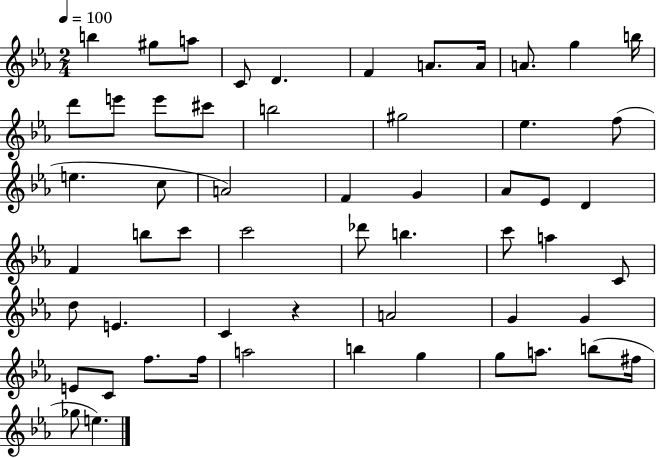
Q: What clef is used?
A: treble